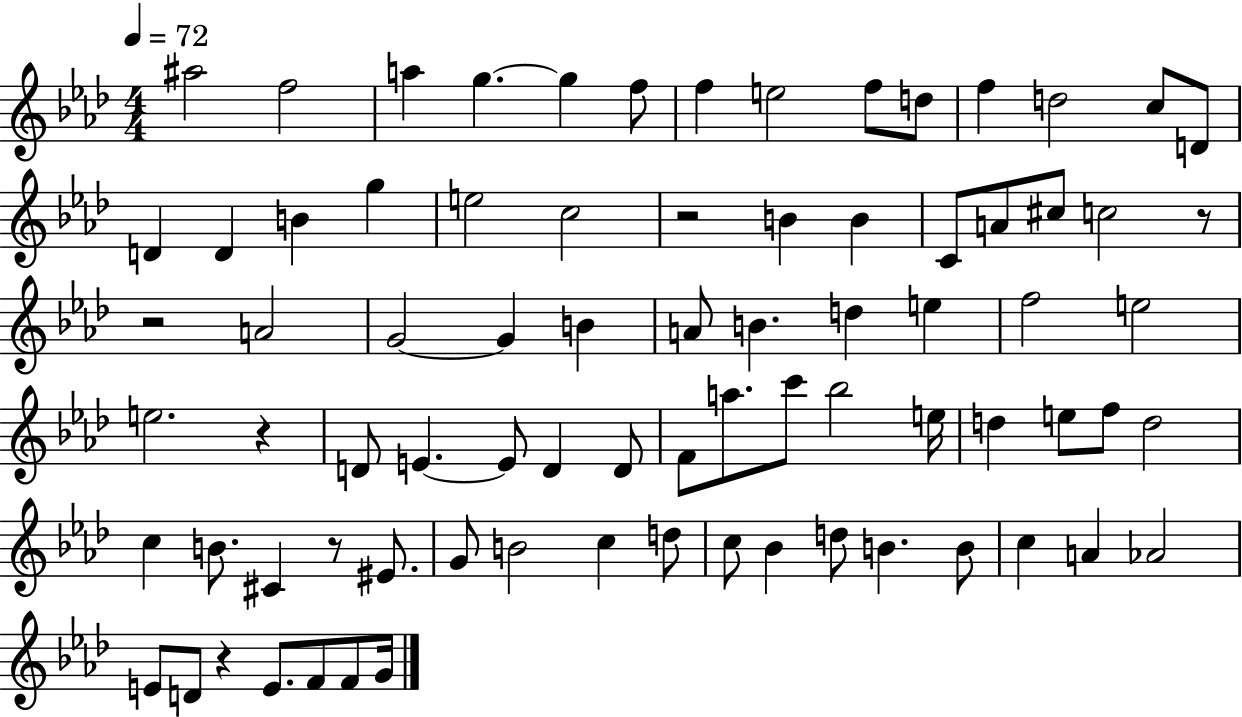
X:1
T:
M:4/4
L:1/8
Q:1/4=72
K:Ab
^a4 f4 | =a2 g3- g2 f | f2 =e4 f =d | f2 =d4 c =D |
=D2 =D2 =B2 g2 | =e4 c4 | z4 =B2 =B2 | C =A ^c =c4 z |
z4 =A4 | G4- G2 =B2 | =A =B3 =d2 =e2 | f4 =e4 |
=e6 z2 | =D =E3- =E =D2 =D | F =a3/2 c' b4 =e/2 | =d2 =e f =d4 |
c2 =B3/2 ^C2 z ^E3/2 | G =B4 c2 =d | c B2 =d =B3 =B | c2 =A2 _A4 |
=E =D z2 =E3/2 F F G/2 |]